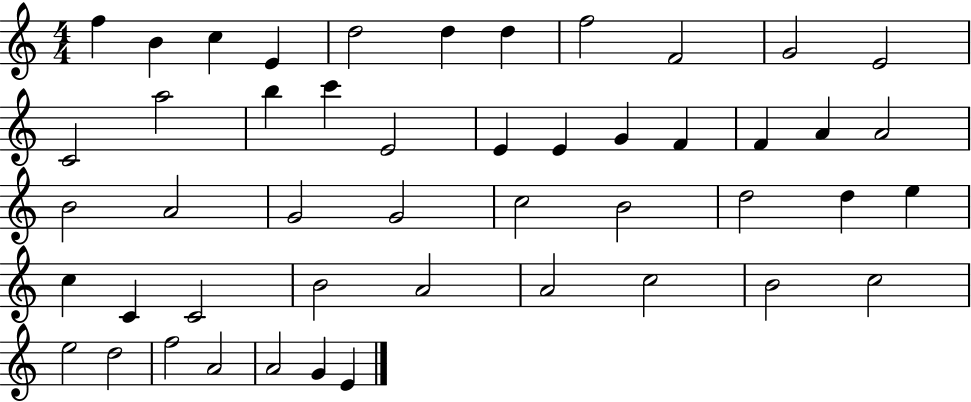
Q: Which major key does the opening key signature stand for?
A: C major